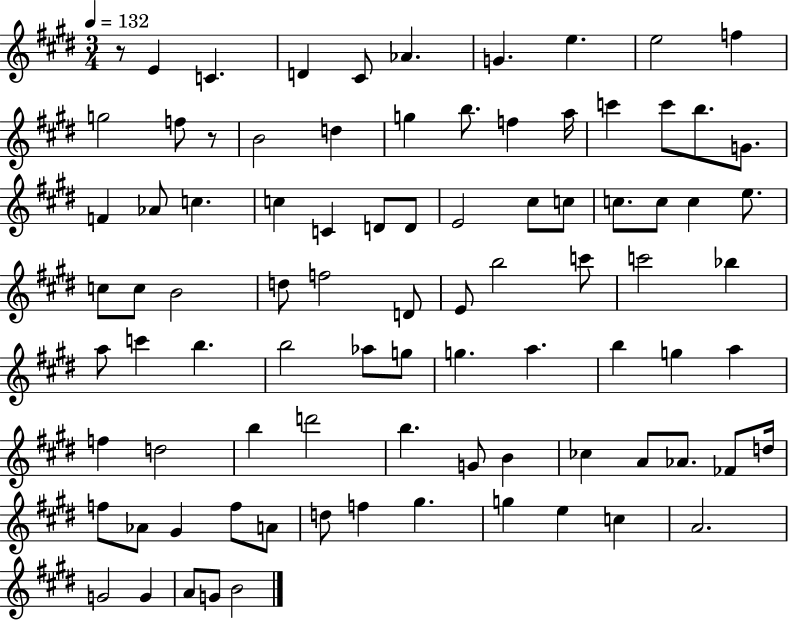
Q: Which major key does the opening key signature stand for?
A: E major